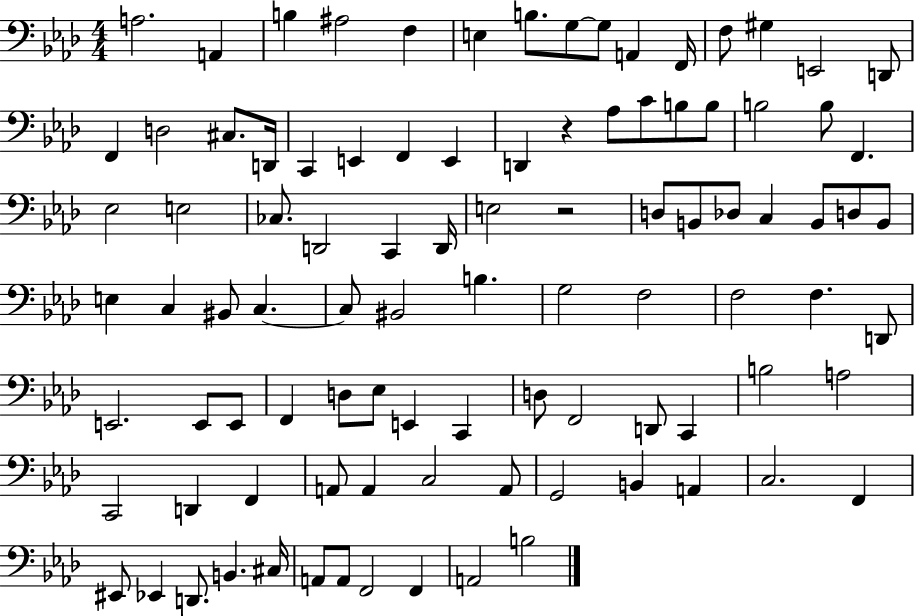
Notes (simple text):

A3/h. A2/q B3/q A#3/h F3/q E3/q B3/e. G3/e G3/e A2/q F2/s F3/e G#3/q E2/h D2/e F2/q D3/h C#3/e. D2/s C2/q E2/q F2/q E2/q D2/q R/q Ab3/e C4/e B3/e B3/e B3/h B3/e F2/q. Eb3/h E3/h Cb3/e. D2/h C2/q D2/s E3/h R/h D3/e B2/e Db3/e C3/q B2/e D3/e B2/e E3/q C3/q B#2/e C3/q. C3/e B#2/h B3/q. G3/h F3/h F3/h F3/q. D2/e E2/h. E2/e E2/e F2/q D3/e Eb3/e E2/q C2/q D3/e F2/h D2/e C2/q B3/h A3/h C2/h D2/q F2/q A2/e A2/q C3/h A2/e G2/h B2/q A2/q C3/h. F2/q E#2/e Eb2/q D2/e. B2/q. C#3/s A2/e A2/e F2/h F2/q A2/h B3/h